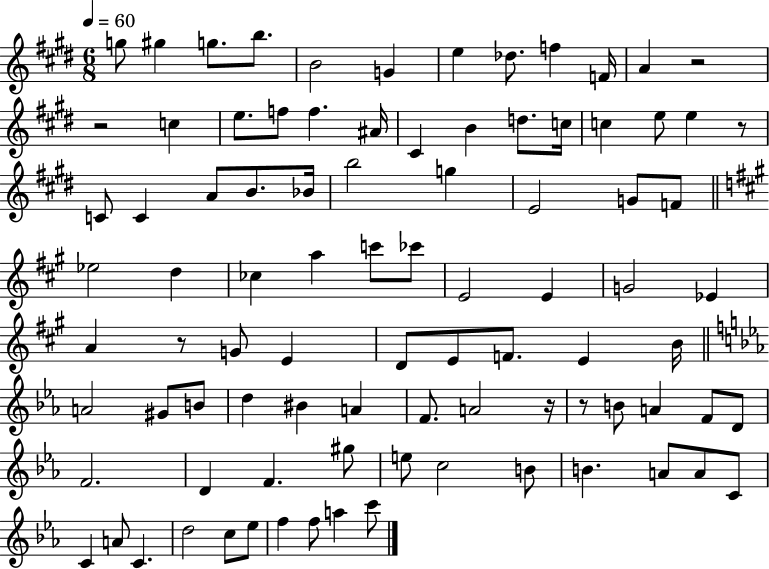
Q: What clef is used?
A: treble